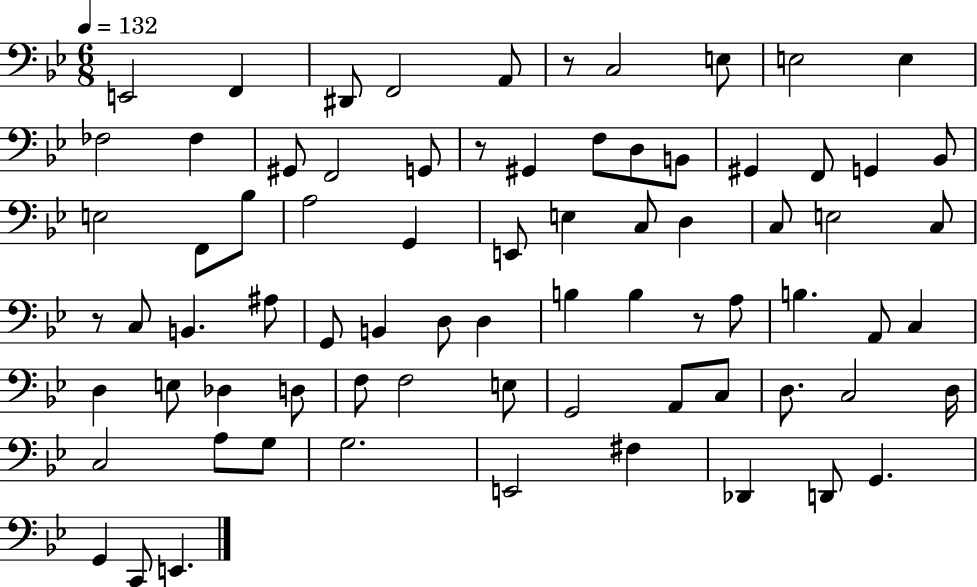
E2/h F2/q D#2/e F2/h A2/e R/e C3/h E3/e E3/h E3/q Fb3/h Fb3/q G#2/e F2/h G2/e R/e G#2/q F3/e D3/e B2/e G#2/q F2/e G2/q Bb2/e E3/h F2/e Bb3/e A3/h G2/q E2/e E3/q C3/e D3/q C3/e E3/h C3/e R/e C3/e B2/q. A#3/e G2/e B2/q D3/e D3/q B3/q B3/q R/e A3/e B3/q. A2/e C3/q D3/q E3/e Db3/q D3/e F3/e F3/h E3/e G2/h A2/e C3/e D3/e. C3/h D3/s C3/h A3/e G3/e G3/h. E2/h F#3/q Db2/q D2/e G2/q. G2/q C2/e E2/q.